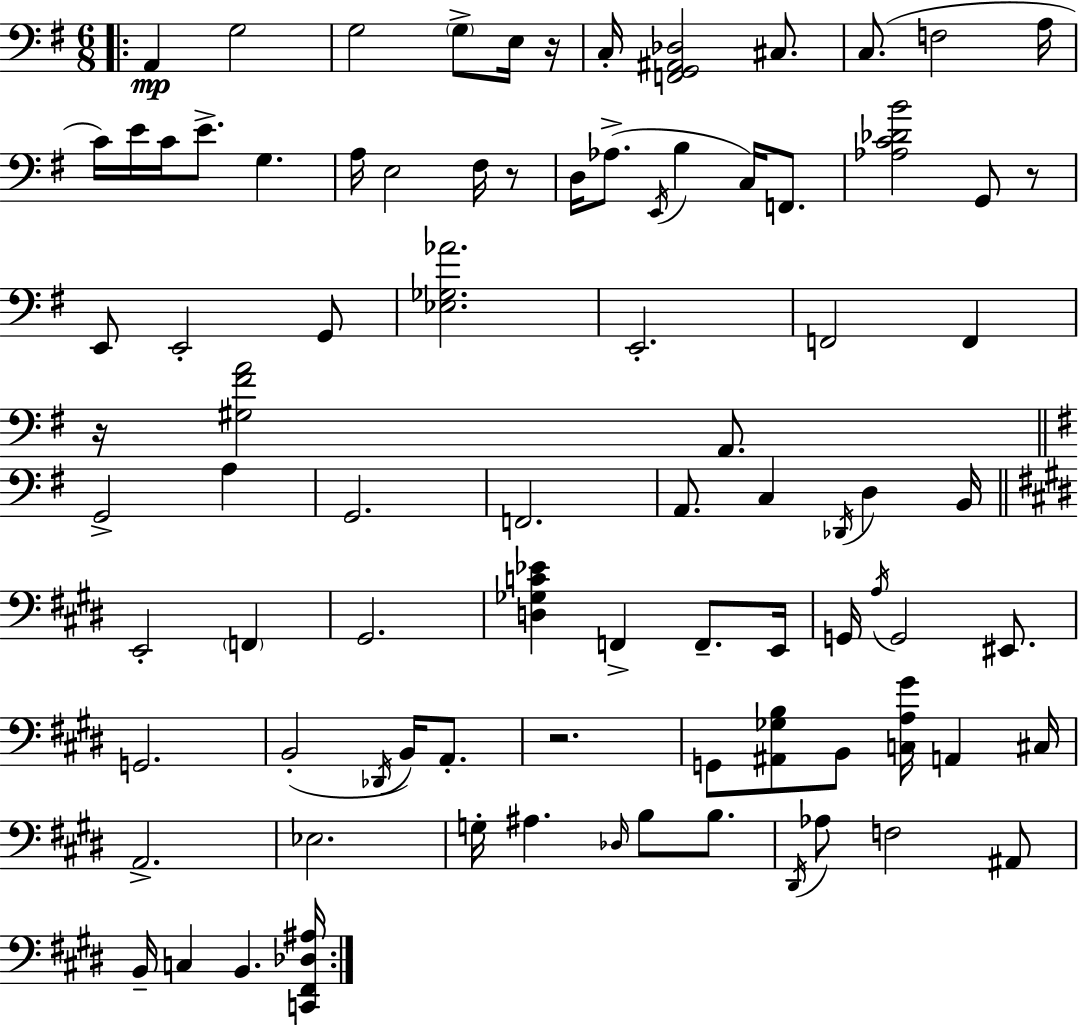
A2/q G3/h G3/h G3/e E3/s R/s C3/s [F2,G2,A#2,Db3]/h C#3/e. C3/e. F3/h A3/s C4/s E4/s C4/s E4/e. G3/q. A3/s E3/h F#3/s R/e D3/s Ab3/e. {E2/s} B3/q C3/s F2/e. [Ab3,C4,Db4,B4]/h G2/e R/e E2/e E2/h G2/e [Eb3,Gb3,Ab4]/h. E2/h. F2/h F2/q R/s [G#3,F#4,A4]/h A2/e. G2/h A3/q G2/h. F2/h. A2/e. C3/q {Db2/s} D3/q B2/s E2/h F2/q G#2/h. [D3,Gb3,C4,Eb4]/q F2/q F2/e. E2/s G2/s {A3/s} G2/h E#2/e. G2/h. B2/h {Db2/s} B2/s A2/e. R/h. G2/e [A#2,Gb3,B3]/e B2/e [C3,A3,G#4]/s A2/q C#3/s A2/h. Eb3/h. G3/s A#3/q. {Db3/s} B3/e B3/e. {D#2/s} Ab3/e F3/h A#2/e B2/s C3/q B2/q. [C2,F#2,Db3,A#3]/s